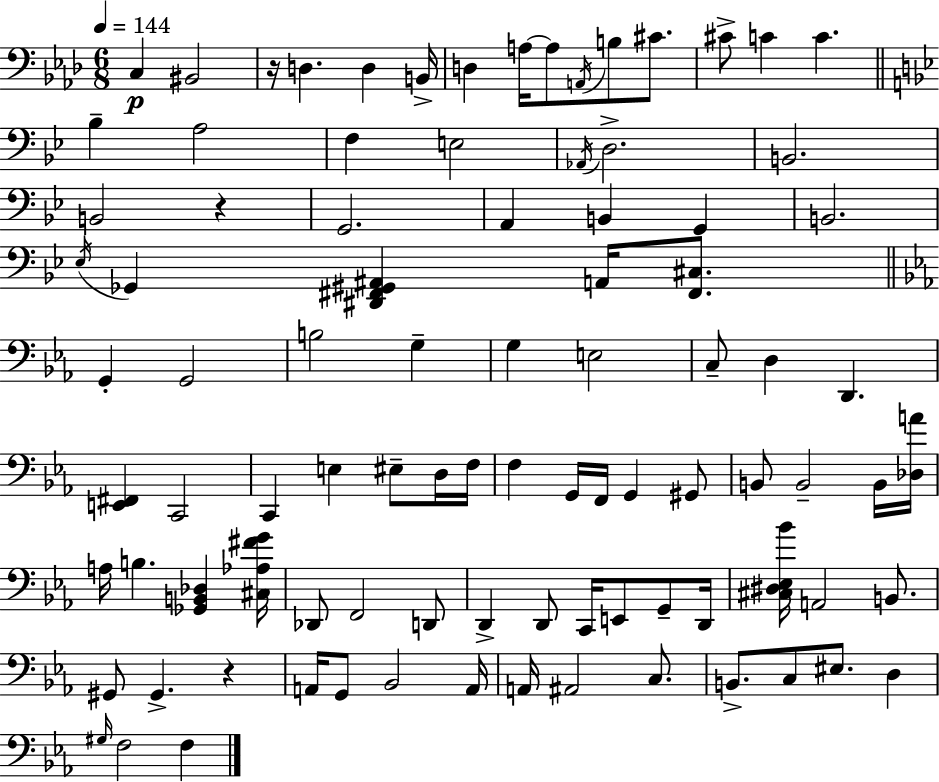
X:1
T:
M:6/8
L:1/8
Q:1/4=144
K:Ab clef=bass
!p!C,2 ^B,,4 | z/2 =D,3 =D,2 !accent!=B,,/2 | =D,2 =A,/2- =A, {/=A,,/2} =B, ^C3/2 | !accent!^C =C2 =C3 ||
K:Bb clef=bass
!tenuto!B,2 A,4 | F,2 =E,4 | {/_A,,/2} !accent!D,6 | =B,,6 |
=B,,4 z2 | G,,6 | A,,2 =B,,2 G,,2 | =B,,6 |
{/E,/2} _G,,2 [^D,,^F,,^G,,^A,,]2 =A,,/2 [^F,,^C,]3/2 ||
K:Eb clef=bass
.G,,2 G,,4 | =B,4 !tenuto!G,2 | G,2 =E,4 | !tenuto!C, D,2 D,,3 |
[=E,,^F,,]2 C,,4 | C,,2 =E,2 !tenuto!^E, D,/2 F,/2 | F,2 G,,/2 F,,/2 G,,2 ^G,, | =B,, !tenuto!=B,,4 =B,,/2 [_D,=A]/2 |
=A,/2 =B,3 [_G,,=B,,_D,]2 [^C,_A,^F=G]/2 | _D,, F,,4 =D,, | !accent!D,,2 D,, C,,/2 =E,, !tenuto!G,, D,,/2 | [^C,^D,E,B]/2 =A,,4 =B,,3/2 |
^G,, !accent!^G,,3 z2 | =A,,/2 G,, B,,4 =A,,/2 | =A,,/2 ^A,,4 C,3/2 | !accent!=B,,3/2 C, ^E,3/2 D,2 |
{^G,/2} F,4 F,2 |]